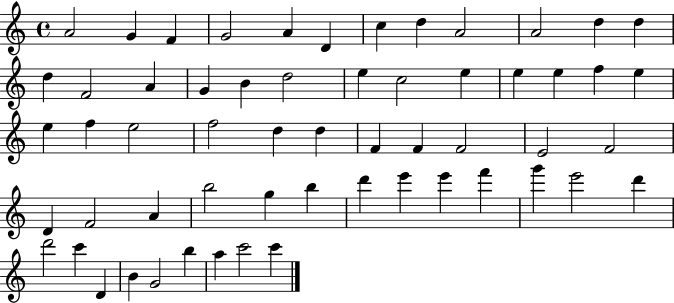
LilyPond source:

{
  \clef treble
  \time 4/4
  \defaultTimeSignature
  \key c \major
  a'2 g'4 f'4 | g'2 a'4 d'4 | c''4 d''4 a'2 | a'2 d''4 d''4 | \break d''4 f'2 a'4 | g'4 b'4 d''2 | e''4 c''2 e''4 | e''4 e''4 f''4 e''4 | \break e''4 f''4 e''2 | f''2 d''4 d''4 | f'4 f'4 f'2 | e'2 f'2 | \break d'4 f'2 a'4 | b''2 g''4 b''4 | d'''4 e'''4 e'''4 f'''4 | g'''4 e'''2 d'''4 | \break d'''2 c'''4 d'4 | b'4 g'2 b''4 | a''4 c'''2 c'''4 | \bar "|."
}